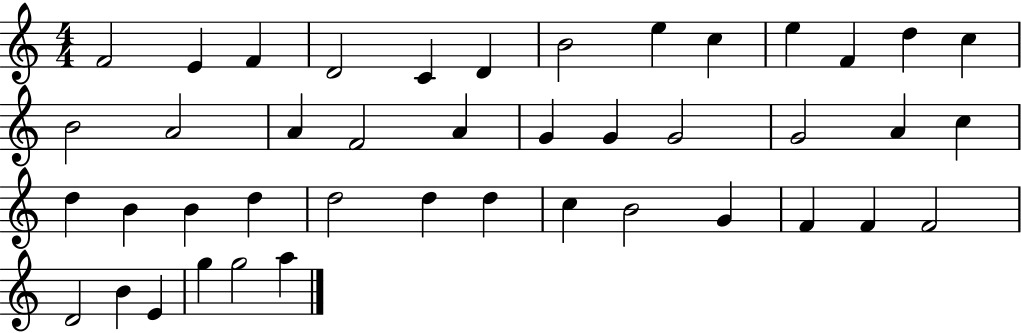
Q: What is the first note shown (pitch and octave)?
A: F4